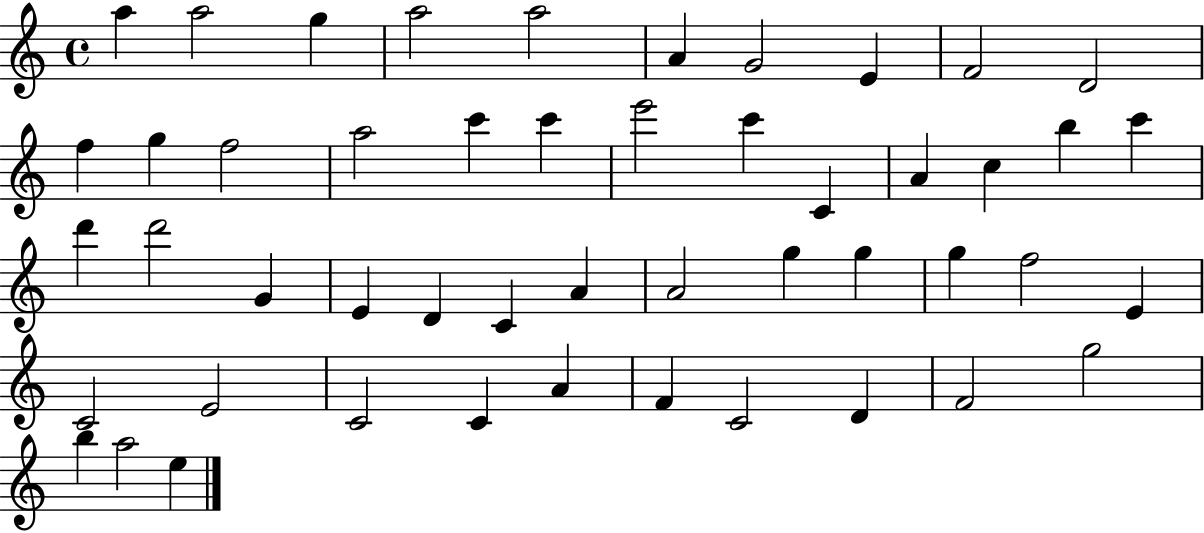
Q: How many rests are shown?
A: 0